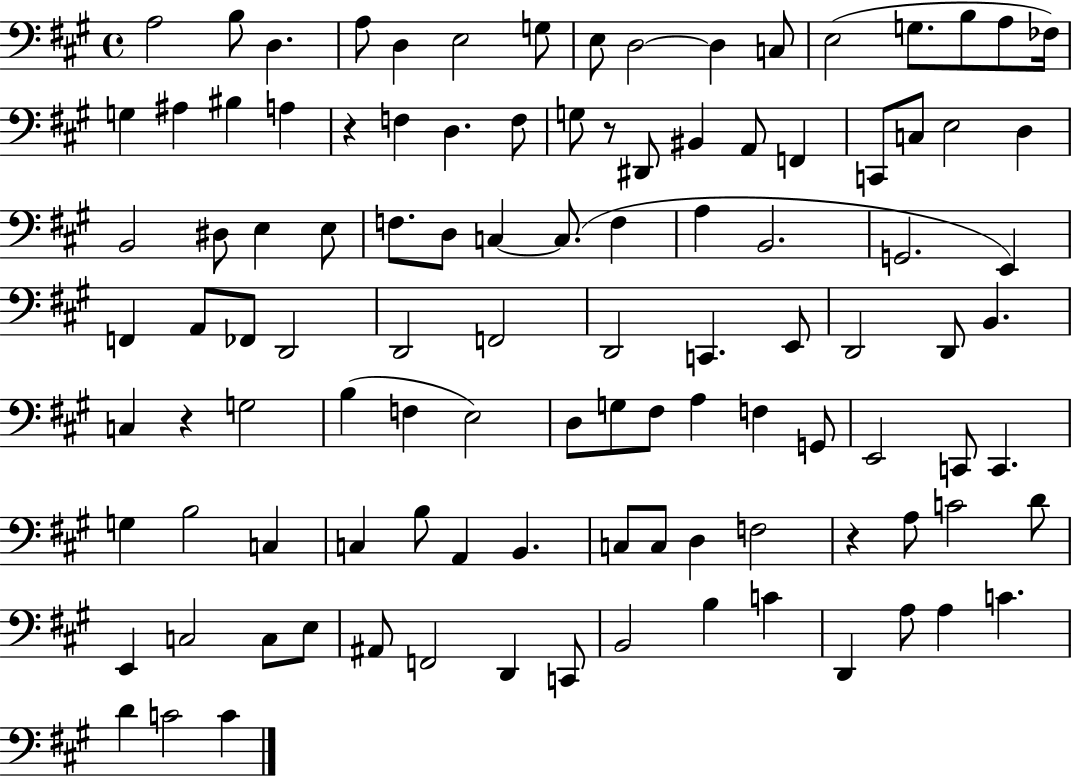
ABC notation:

X:1
T:
M:C
L:1/8
K:A clef=bass
A,4 B, D,3 | A, D,2 E,4 =G, | E, D,4- D,2 =C, | (E,4 =G,3/2 B, A, _F,/2) |
=G,2 ^A,2 ^B,2 =A,2 | z2 =F,2 D,3 =F, | =G, z ^D,, ^B,,2 A,, =F,,2 | =C,, =C, E,4 D,2 |
B,,4 ^D, E,2 E, | =F,3/2 D, =C,2- (=C,3/2 =F,2 | A,2 B,,6 | =G,,6 E,,2) |
=F,,2 A,, _F,, D,,4 | D,,4 =F,,4 | D,,4 =C,,3 E,, | D,,4 D,, B,,3 |
=C,2 z2 =G,4 | (B,2 =F,2 E,4) | D, =G, F, A,2 =F,2 =G,, | E,,4 =C,, =C,,3 |
=G,2 B,4 =C,2 | =C,2 B, A,,2 B,,3 | =C, =C, D,2 =F,4 | z2 A, =C4 D |
E,,2 =C,4 =C, E, | ^A,, =F,,4 D,,2 =C,, | B,,4 B,2 =C2 | D,,2 A, A,2 =C3 |
D2 =C4 =C2 |]